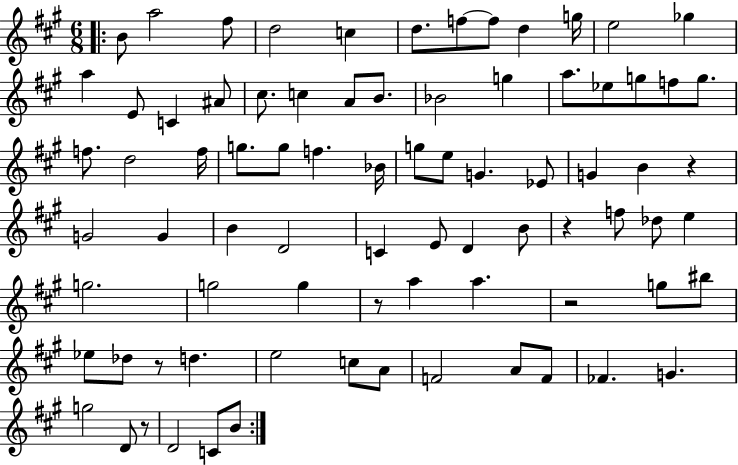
{
  \clef treble
  \numericTimeSignature
  \time 6/8
  \key a \major
  \repeat volta 2 { \bar ".|:" b'8 a''2 fis''8 | d''2 c''4 | d''8. f''8~ f''8 d''4 g''16 | e''2 ges''4 | \break a''4 e'8 c'4 ais'8 | cis''8. c''4 a'8 b'8. | bes'2 g''4 | a''8. ees''8 g''8 f''8 g''8. | \break f''8. d''2 f''16 | g''8. g''8 f''4. bes'16 | g''8 e''8 g'4. ees'8 | g'4 b'4 r4 | \break g'2 g'4 | b'4 d'2 | c'4 e'8 d'4 b'8 | r4 f''8 des''8 e''4 | \break g''2. | g''2 g''4 | r8 a''4 a''4. | r2 g''8 bis''8 | \break ees''8 des''8 r8 d''4. | e''2 c''8 a'8 | f'2 a'8 f'8 | fes'4. g'4. | \break g''2 d'8 r8 | d'2 c'8 b'8 | }
}